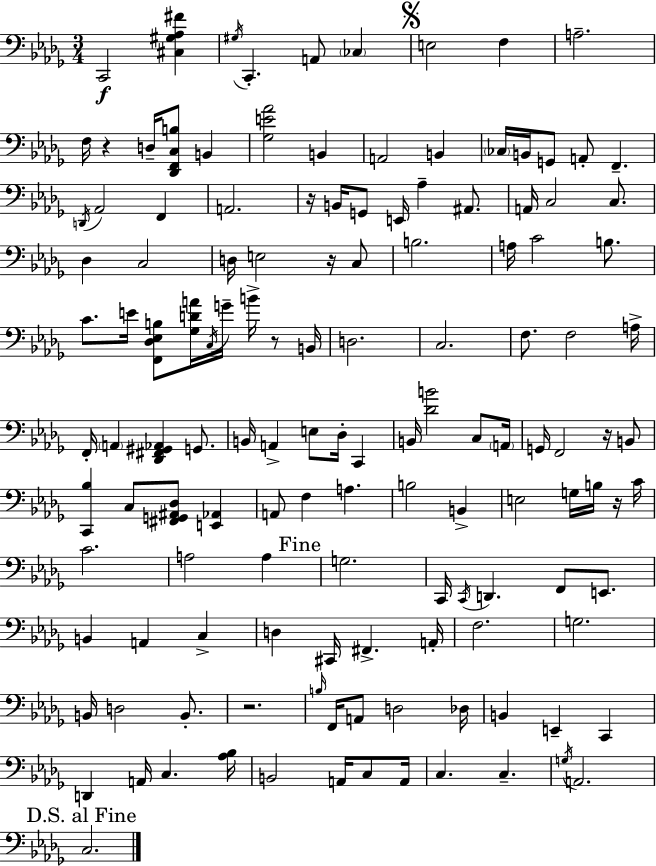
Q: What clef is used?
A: bass